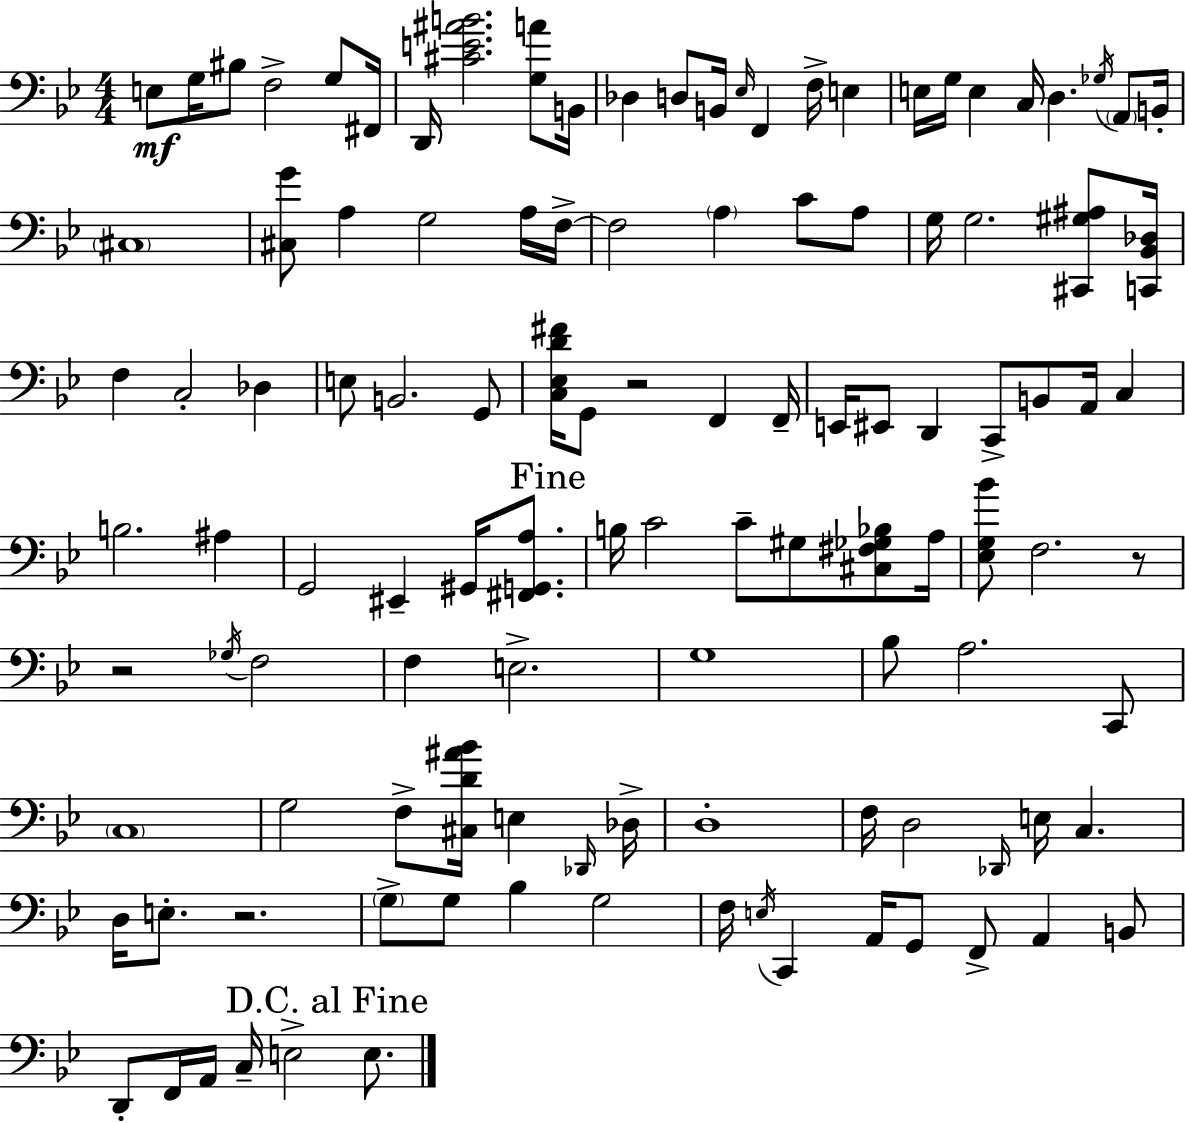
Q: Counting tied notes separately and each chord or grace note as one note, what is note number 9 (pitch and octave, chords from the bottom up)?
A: [G3,A4]